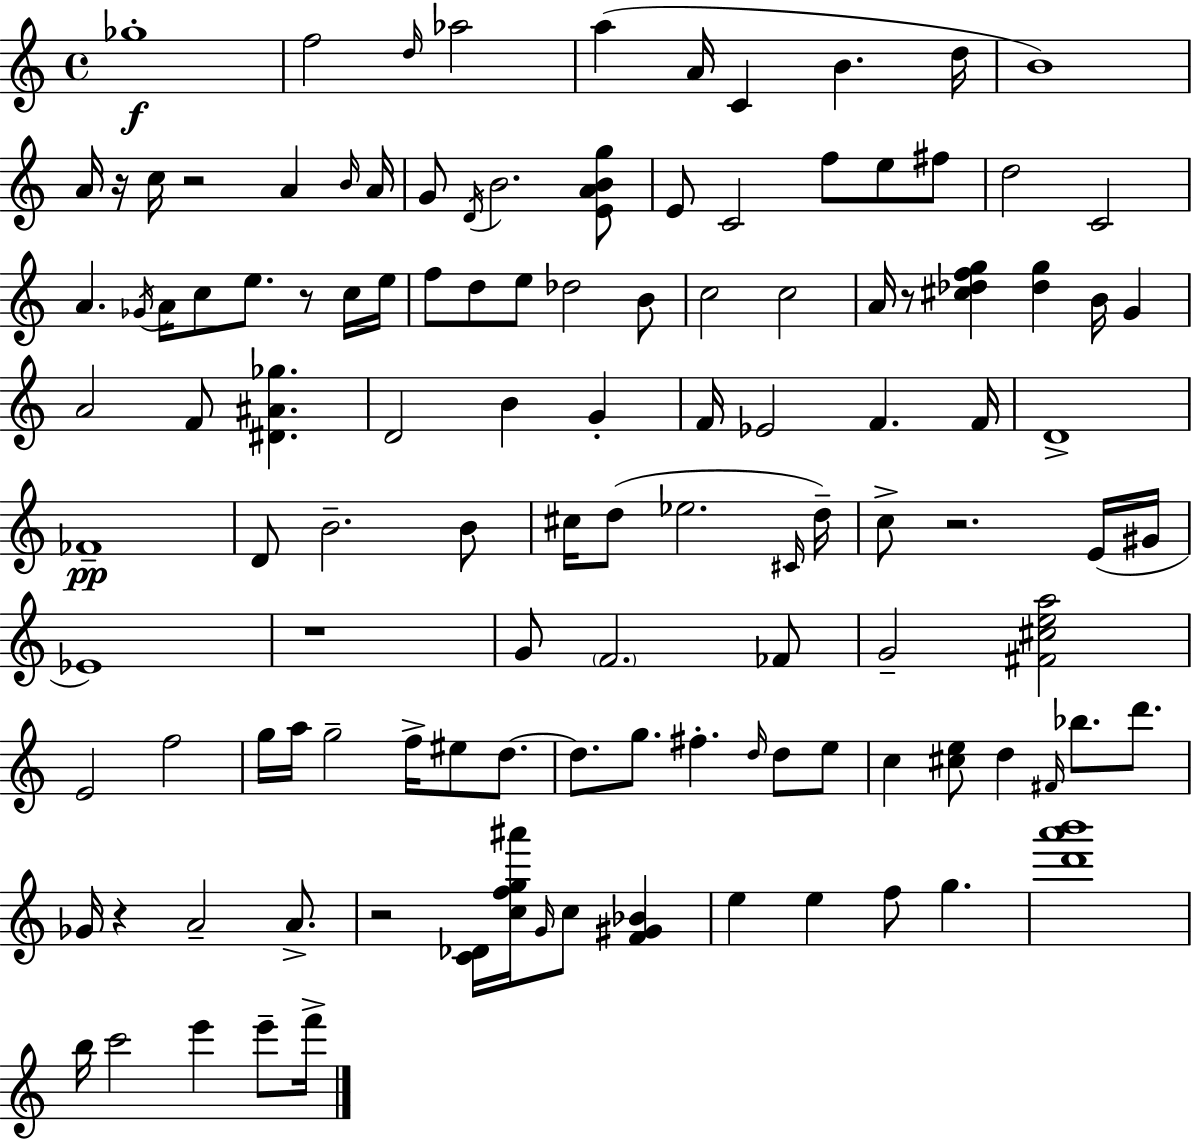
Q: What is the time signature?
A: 4/4